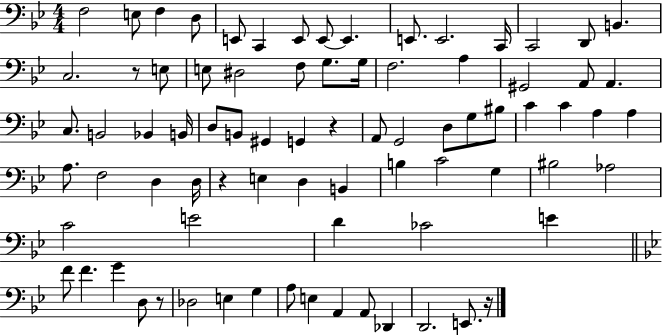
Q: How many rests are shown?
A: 5